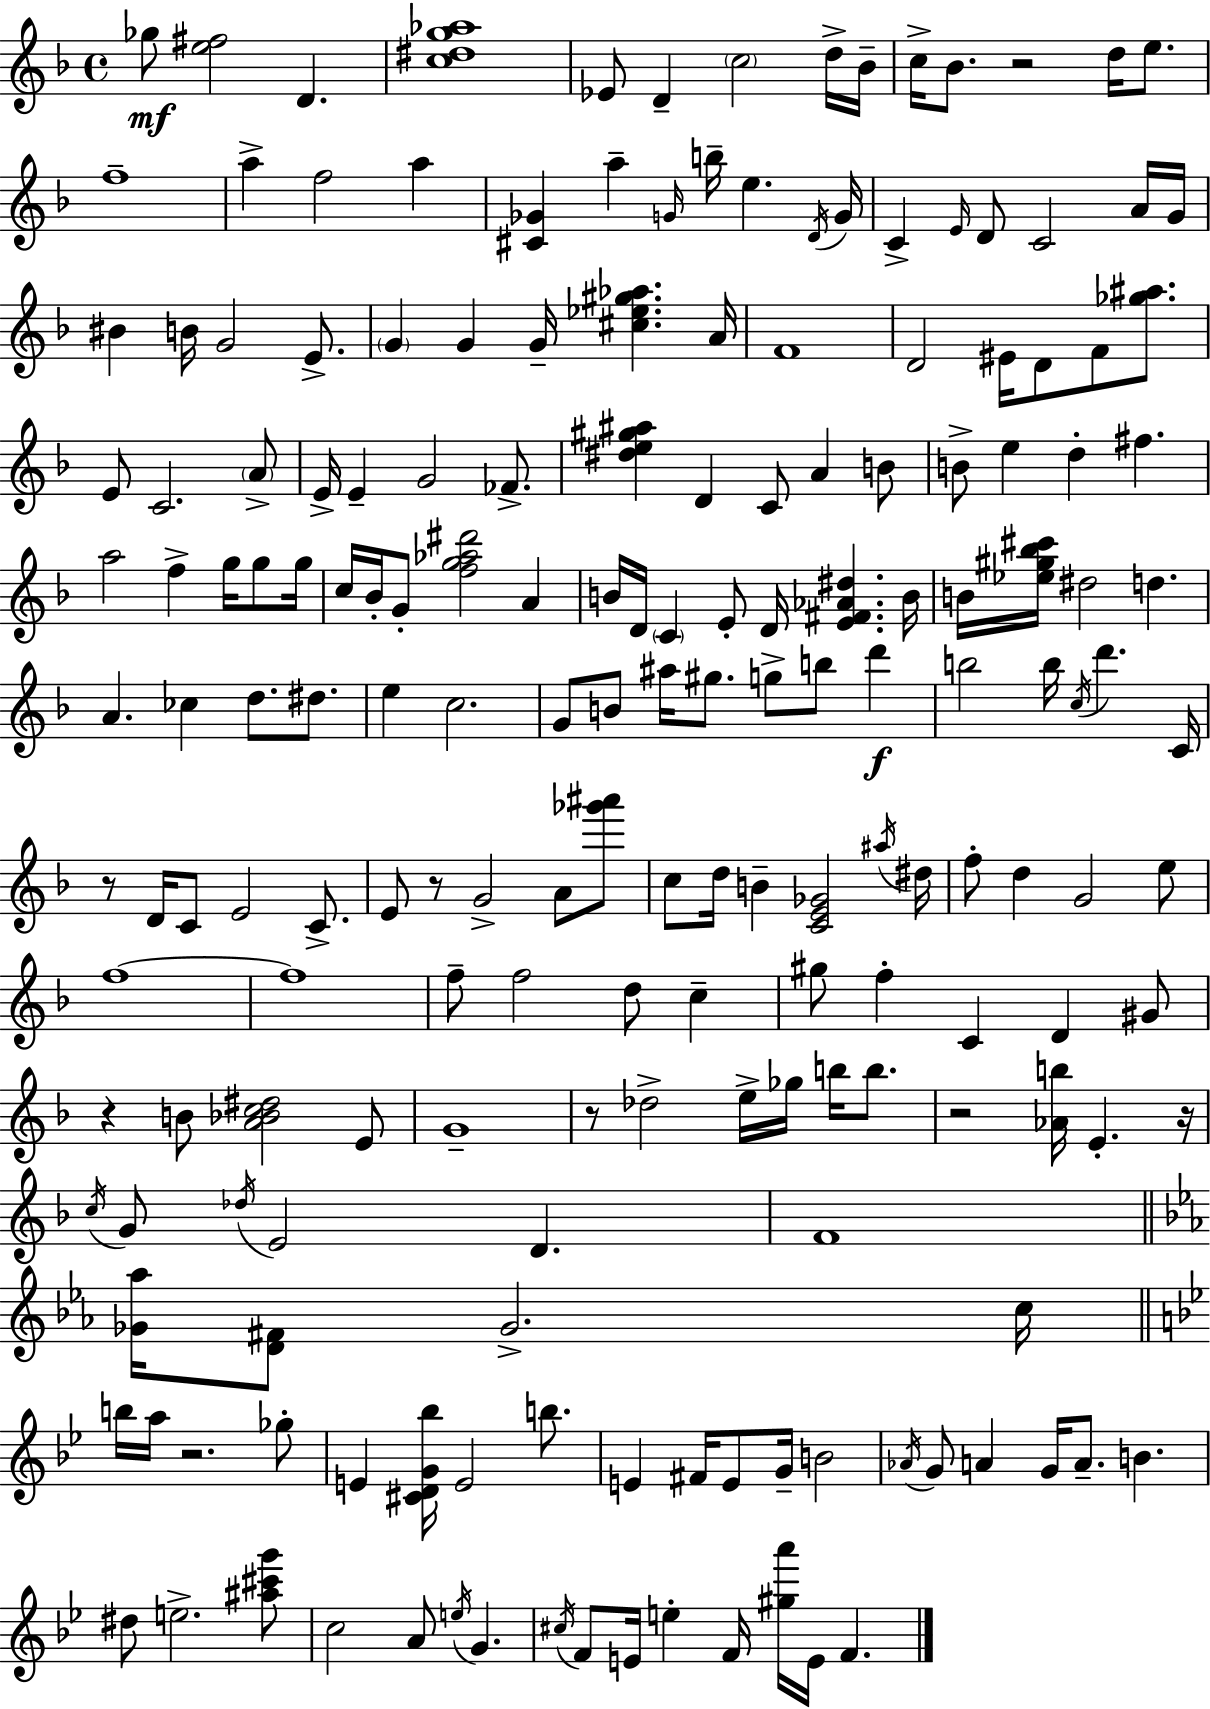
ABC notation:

X:1
T:
M:C
L:1/8
K:F
!mf!_g [e^f]4 D3 | [c^dg_a]8 | _E !tenuto!D2 c4 !accent!d/2 !tenuto!B/2 | !accent!c/2 B3/2 z4 d/2 e3/2 |
!tenuto!f8 | !accent!a2 f4 a2 | [^C_G]2 !tenuto!a2 {=G/2} !tenuto!=b/2 e3 {/D/2} =G/2 | !accent!C2 {E/2} D C4 A/2 G/2 |
^B2 =B/2 G4 !accent!E3/2 | G2 G2 !tenuto!G/2 [^c_e^g_a]3 =A/2 | F8 | D4 ^E/2 D F [_g^a]3/2 |
E C6 !accent!A | !accent!E/2 !tenuto!E2 G4 !accent!_F3/2 | [^de^g^a]2 =D2 C =A2 =B | !accent!=B e2 .d2 ^f3 |
a4 !accent!f2 g/2 g g/2 | c/2 .B/2 .G [fg_a^d']4 =A2 | =B/2 D/2 C2 .E D/2 [E^F_A^d]3 =B/2 | =B/2 [_e^g_b^c']/2 ^d4 =d3 |
A3 _c2 d3/2 ^d3/2 | e2 c6 | G =B ^a/2 ^g3/2 !accent!=g =b !f!d'2 | =b4 =b/2 {/c/2} d'3 C/2 |
z D/2 C E4 !accent!C3/2 | E z !accent!G4 A [_g'^a'] | c d/2 !tenuto!=B2 [CE_G]4 {/^a/2} ^d/2 | .f d2 G4 e |
f8- | f8 | !tenuto!f f4 d !tenuto!c2 | ^g .f2 C2 D2 ^G |
z2 =B [A_Bc^d]4 E | !tenuto!G8 | z !accent!_d4 !accent!e/2 _g/2 =b/2 =b3/2 | z4 [_A=b]/2 .E3 z/2 |
{/c/2} G {/_d/2} E4 =D3 | F8 ||
K:Cm
[_Ga]/2 [D^F] !accent!_G6 c/2 ||
K:Bb
=b/2 a/2 z6 ._g | =E2 [^CDGb]/2 =E4 =b3/2 | =E2 ^F/2 =E !tenuto!G/2 =B4 | {/_A/2} G =A2 G/2 !tenuto!=A3/2 =B3 |
^d !accent!=e6 [^a^c'g'] | c4 A {/=e/2} G3 | {/^c/2} F =E/2 .=e2 F/2 [^ga']/2 =E/2 F3 |]